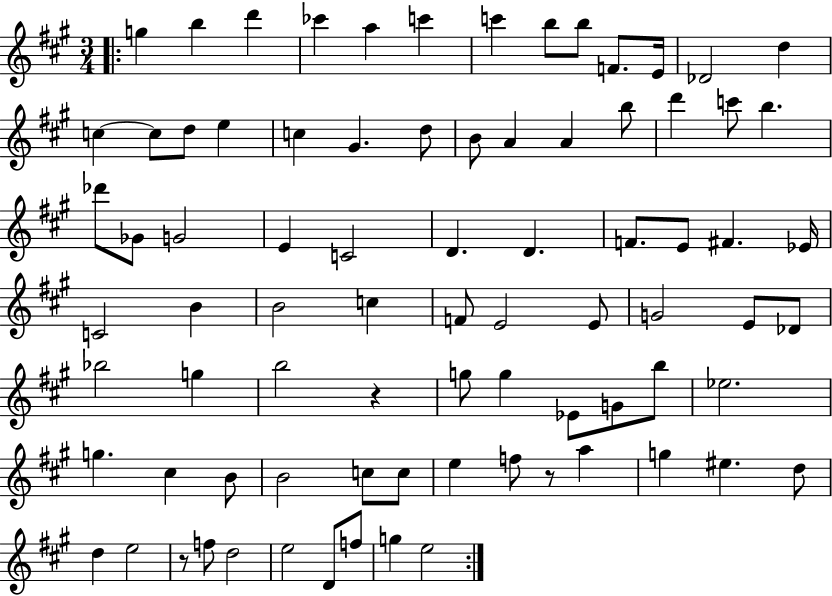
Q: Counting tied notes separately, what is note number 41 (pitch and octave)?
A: B4